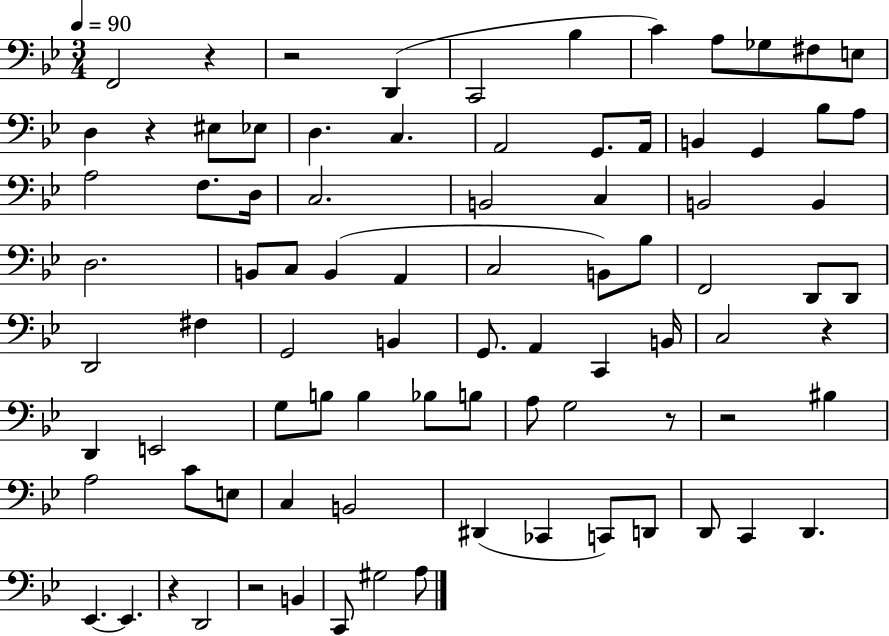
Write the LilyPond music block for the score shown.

{
  \clef bass
  \numericTimeSignature
  \time 3/4
  \key bes \major
  \tempo 4 = 90
  f,2 r4 | r2 d,4( | c,2 bes4 | c'4) a8 ges8 fis8 e8 | \break d4 r4 eis8 ees8 | d4. c4. | a,2 g,8. a,16 | b,4 g,4 bes8 a8 | \break a2 f8. d16 | c2. | b,2 c4 | b,2 b,4 | \break d2. | b,8 c8 b,4( a,4 | c2 b,8) bes8 | f,2 d,8 d,8 | \break d,2 fis4 | g,2 b,4 | g,8. a,4 c,4 b,16 | c2 r4 | \break d,4 e,2 | g8 b8 b4 bes8 b8 | a8 g2 r8 | r2 bis4 | \break a2 c'8 e8 | c4 b,2 | dis,4( ces,4 c,8) d,8 | d,8 c,4 d,4. | \break ees,4.~ ees,4. | r4 d,2 | r2 b,4 | c,8 gis2 a8 | \break \bar "|."
}